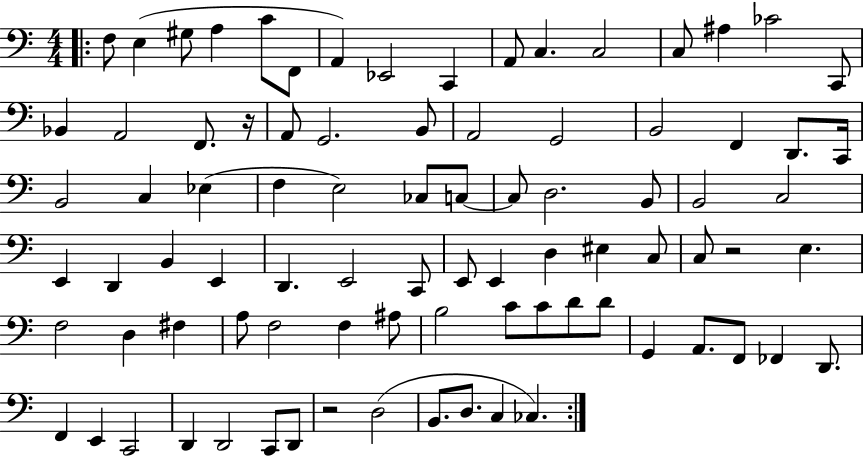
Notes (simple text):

F3/e E3/q G#3/e A3/q C4/e F2/e A2/q Eb2/h C2/q A2/e C3/q. C3/h C3/e A#3/q Cb4/h C2/e Bb2/q A2/h F2/e. R/s A2/e G2/h. B2/e A2/h G2/h B2/h F2/q D2/e. C2/s B2/h C3/q Eb3/q F3/q E3/h Cb3/e C3/e C3/e D3/h. B2/e B2/h C3/h E2/q D2/q B2/q E2/q D2/q. E2/h C2/e E2/e E2/q D3/q E#3/q C3/e C3/e R/h E3/q. F3/h D3/q F#3/q A3/e F3/h F3/q A#3/e B3/h C4/e C4/e D4/e D4/e G2/q A2/e. F2/e Fb2/q D2/e. F2/q E2/q C2/h D2/q D2/h C2/e D2/e R/h D3/h B2/e. D3/e. C3/q Cb3/q.